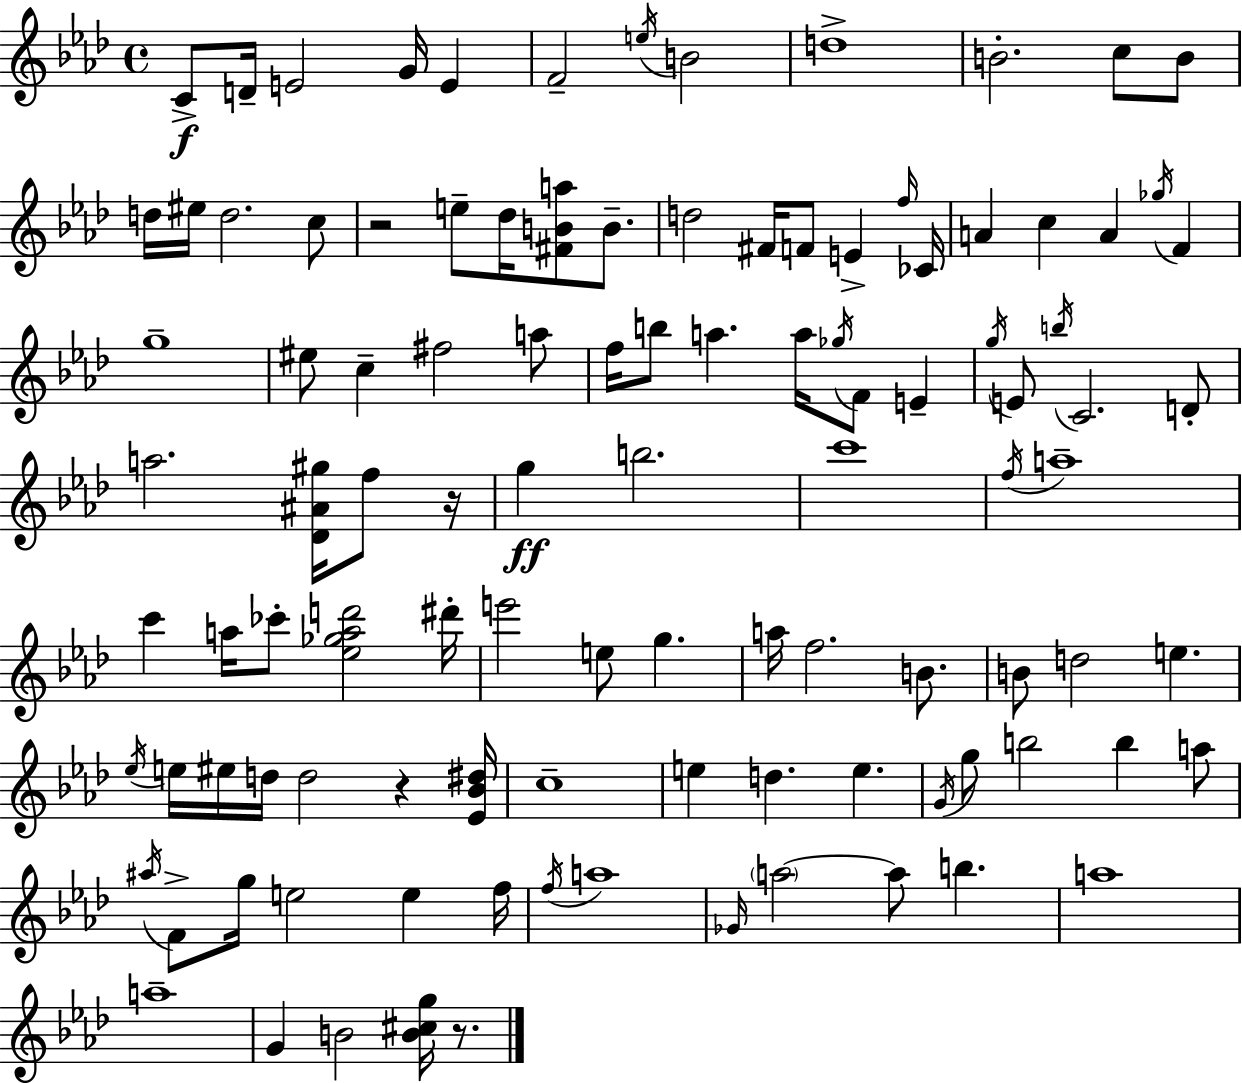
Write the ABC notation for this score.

X:1
T:
M:C
L:1/8
K:Ab
!f!!accent!C !tenuto!=D/2 =E4 G/2 =E2 | !tenuto!F4 {/=e/2} =B4 | !accent!=d8 | .=B6 c =B |
=d/2 ^e/2 =d6 c | z4 !tenuto!=e d/2 [^F=B=a] !tenuto!=B3/2 | =d4 ^F/2 =F !accent!=E2 {=f/2} _C/2 | =A2 c2 =A2 {/_g/2} F2 |
!tenuto!g8 | ^e !tenuto!c2 ^f4 =a | f/2 =b =a3 =a/2 {/_g/2} F !tenuto!=E2 | {/g/2} =E {/=b/2} C6 .=D |
=a6 [D^A^g]/2 f z/2 | !ff!g2 =b6 | c'8 | {/f/2} !tenuto!=a8 |
c'2 =a/2 ._c' [e_g=a=d']4 .^d'/2 | =e'4 =e g3 | =a/2 f6 =B3/2 | =B =d4 =e3 |
{/e/2} =e/2 ^e/2 =d/2 =d4 z2 [_EB^d]/2 | !tenuto!c8 | =e2 =d3 =e3 | {/G/2} g =b4 =b2 =a |
{/^a/2} !accent!F g/2 =e4 =e2 f/2 | {/f/2} =a8 | {_G/2} =a4- =a =b3 | =a8 |
!tenuto!=a8 | G2 =B4 [=B^cg]/2 z3/2 |]